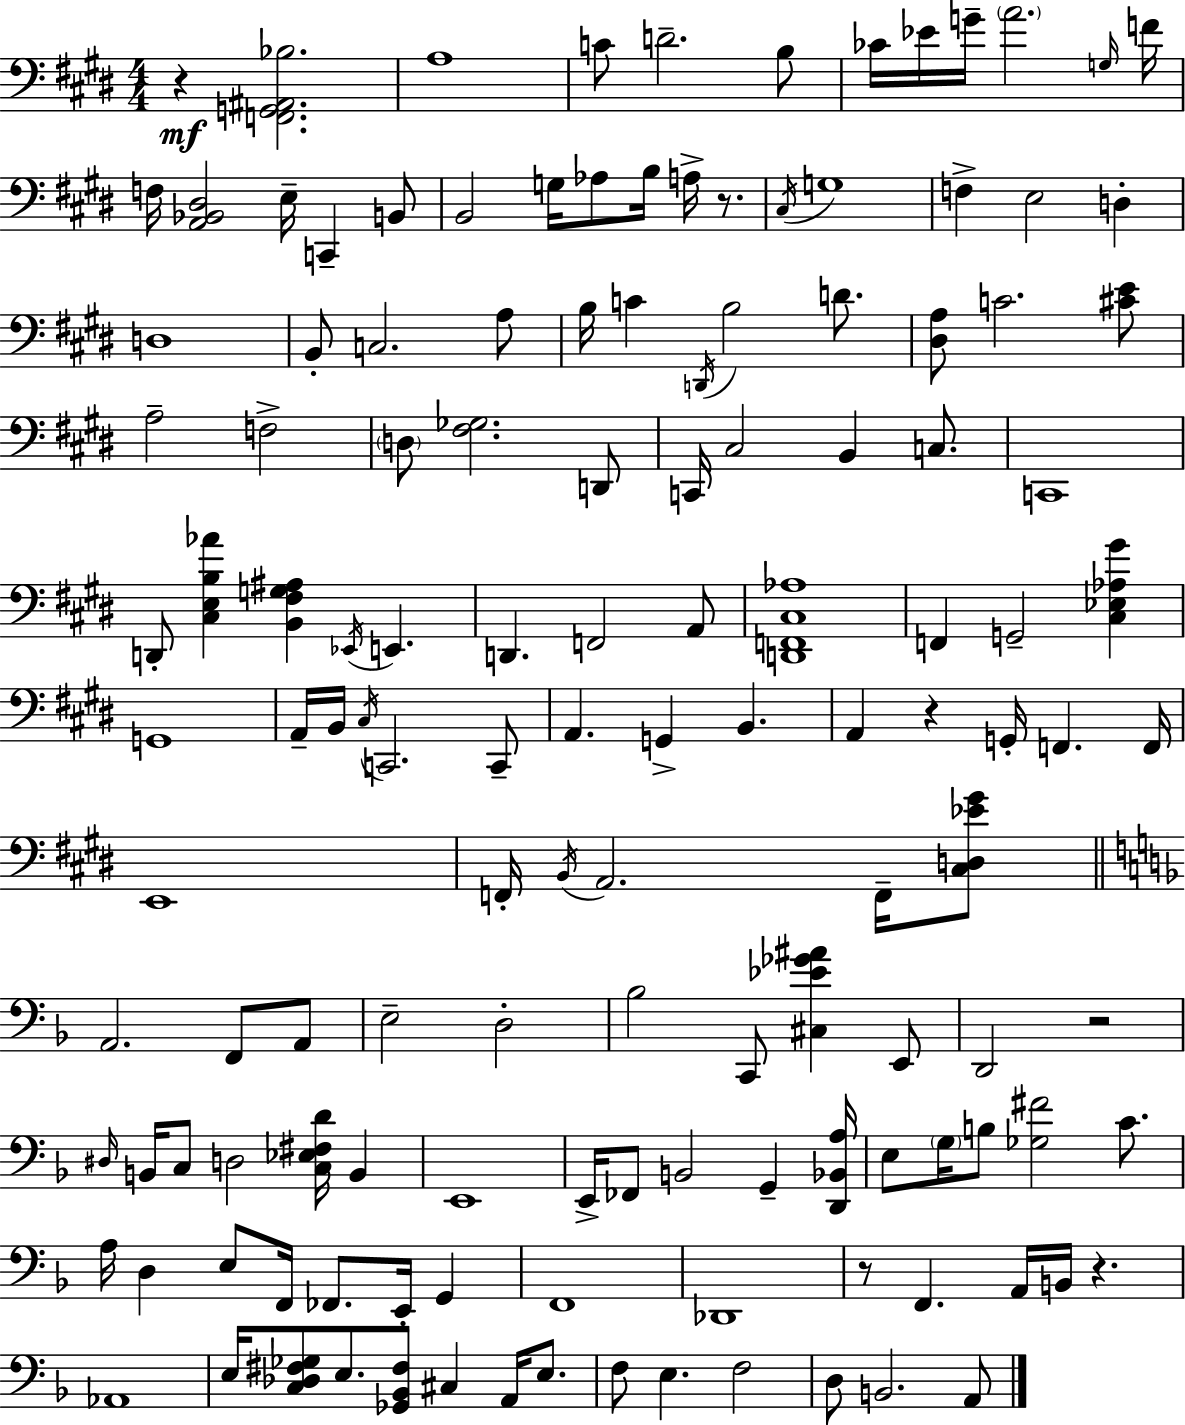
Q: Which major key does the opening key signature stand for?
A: E major